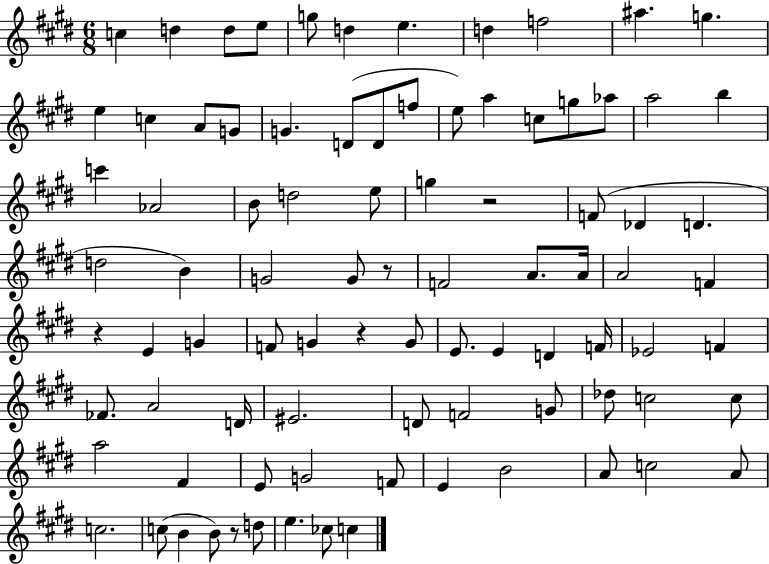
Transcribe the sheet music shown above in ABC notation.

X:1
T:
M:6/8
L:1/8
K:E
=c2 =d2 =d e | =g =d2 e3 | =d2 =f4 | ^a3 =g3 |
e2 =c2 A =G | =G3 (=D =D =f | e) a2 =c =g _a | a4 b2 |
=c'2 _A4 | B =d4 e | =g2 z4 | (=F _D2 =D3 |
=d4 B2) | =G4 =G z | =F4 A3/2 A/2 | A4 =F2 |
z2 E2 =G2 | =F =G2 z2 =G | E3/2 E2 =D2 =F/2 | _E4 =F2 |
_F3/2 A4 =D/2 | ^E6 | =D =F4 =G | _d =c4 =c |
a4 F2 | E =G4 =F | E2 B4 | A =c4 A |
=c6 | (=c B2 B) z =d | e3 _c =c2 |]